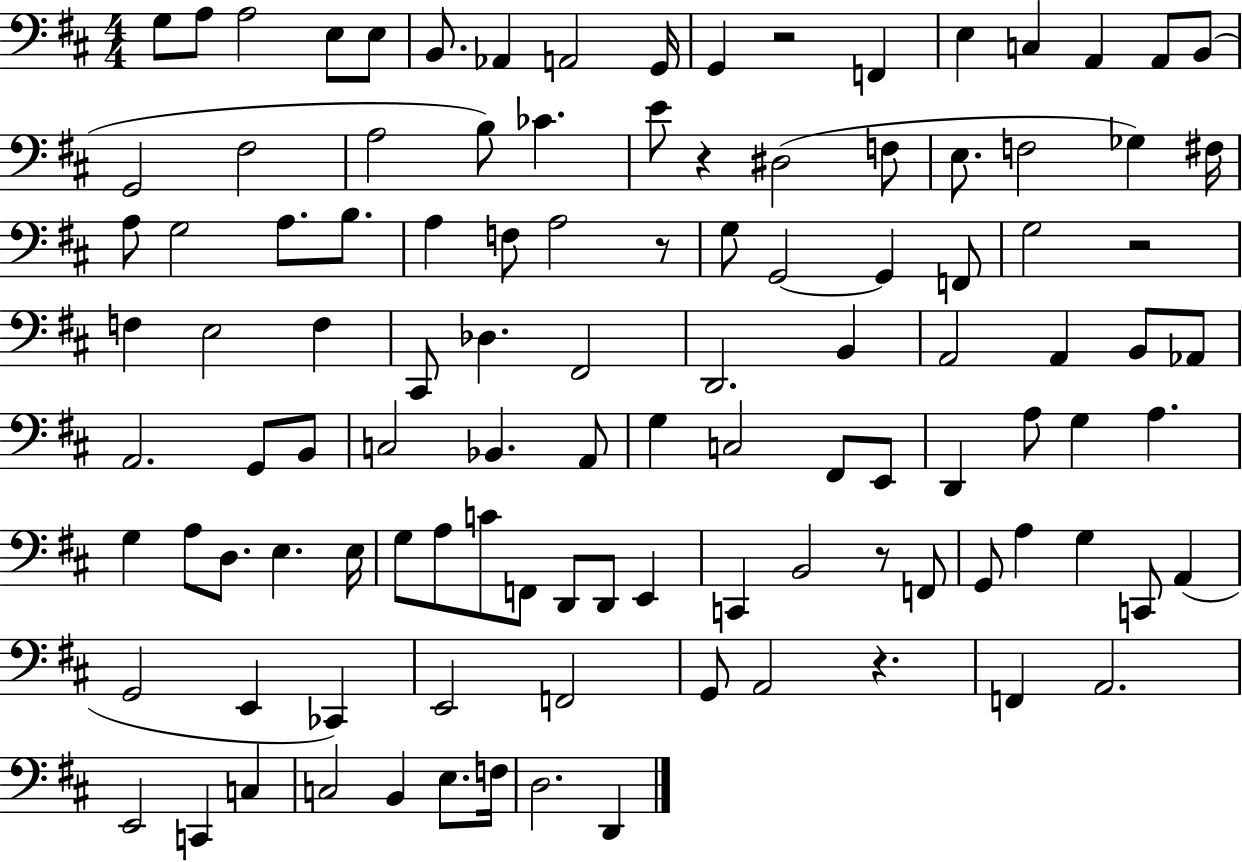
{
  \clef bass
  \numericTimeSignature
  \time 4/4
  \key d \major
  g8 a8 a2 e8 e8 | b,8. aes,4 a,2 g,16 | g,4 r2 f,4 | e4 c4 a,4 a,8 b,8( | \break g,2 fis2 | a2 b8) ces'4. | e'8 r4 dis2( f8 | e8. f2 ges4) fis16 | \break a8 g2 a8. b8. | a4 f8 a2 r8 | g8 g,2~ g,4 f,8 | g2 r2 | \break f4 e2 f4 | cis,8 des4. fis,2 | d,2. b,4 | a,2 a,4 b,8 aes,8 | \break a,2. g,8 b,8 | c2 bes,4. a,8 | g4 c2 fis,8 e,8 | d,4 a8 g4 a4. | \break g4 a8 d8. e4. e16 | g8 a8 c'8 f,8 d,8 d,8 e,4 | c,4 b,2 r8 f,8 | g,8 a4 g4 c,8 a,4( | \break g,2 e,4 ces,4) | e,2 f,2 | g,8 a,2 r4. | f,4 a,2. | \break e,2 c,4 c4 | c2 b,4 e8. f16 | d2. d,4 | \bar "|."
}